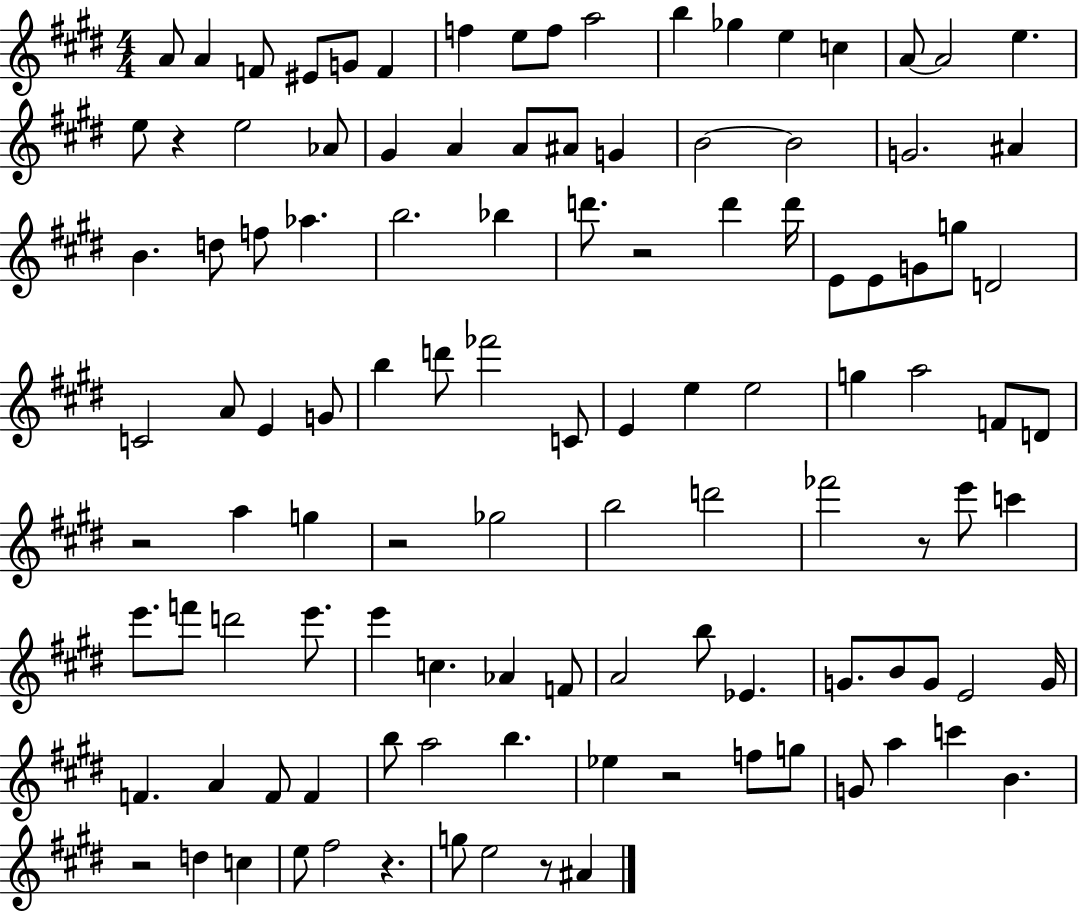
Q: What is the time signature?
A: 4/4